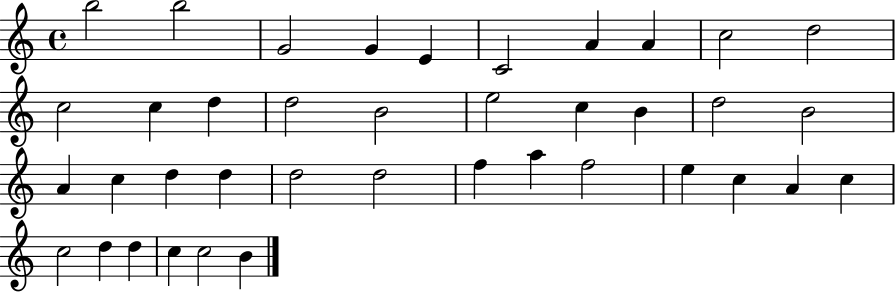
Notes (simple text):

B5/h B5/h G4/h G4/q E4/q C4/h A4/q A4/q C5/h D5/h C5/h C5/q D5/q D5/h B4/h E5/h C5/q B4/q D5/h B4/h A4/q C5/q D5/q D5/q D5/h D5/h F5/q A5/q F5/h E5/q C5/q A4/q C5/q C5/h D5/q D5/q C5/q C5/h B4/q